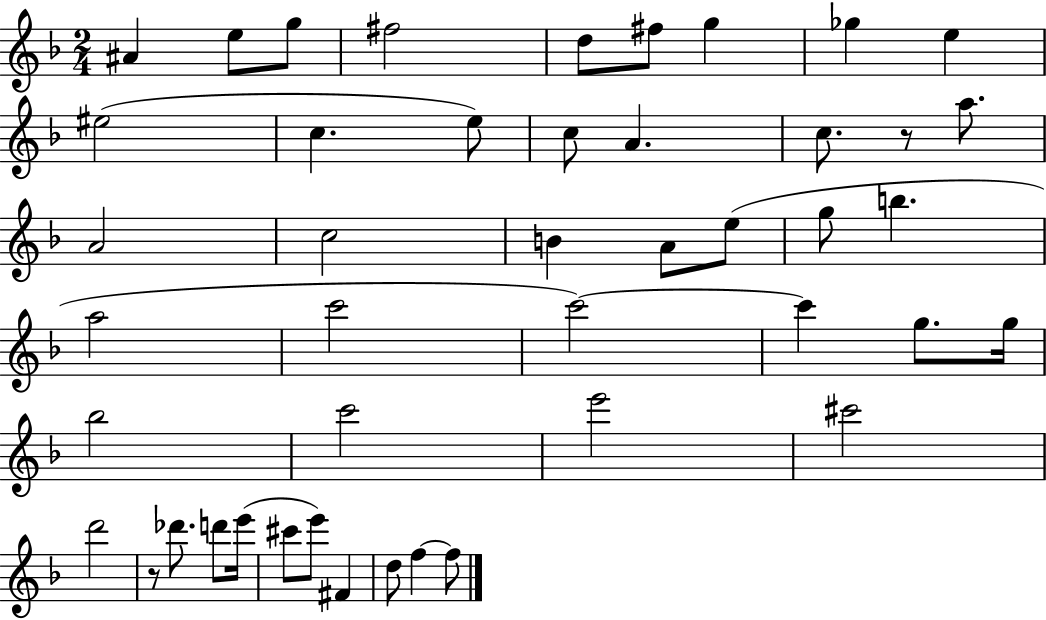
A#4/q E5/e G5/e F#5/h D5/e F#5/e G5/q Gb5/q E5/q E#5/h C5/q. E5/e C5/e A4/q. C5/e. R/e A5/e. A4/h C5/h B4/q A4/e E5/e G5/e B5/q. A5/h C6/h C6/h C6/q G5/e. G5/s Bb5/h C6/h E6/h C#6/h D6/h R/e Db6/e. D6/e E6/s C#6/e E6/e F#4/q D5/e F5/q F5/e